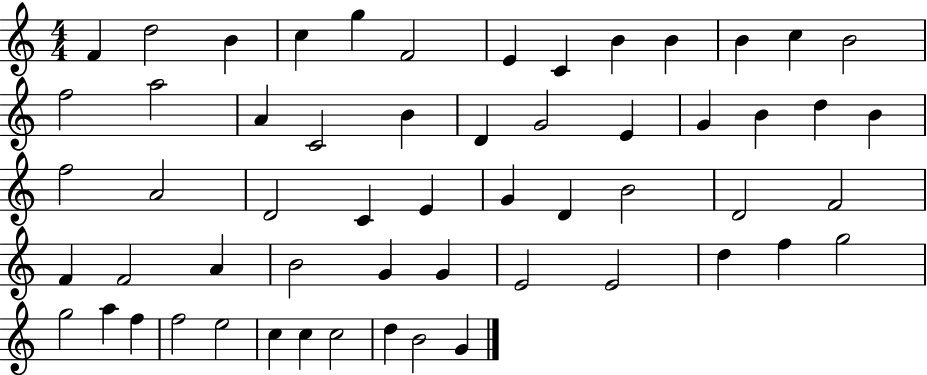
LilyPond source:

{
  \clef treble
  \numericTimeSignature
  \time 4/4
  \key c \major
  f'4 d''2 b'4 | c''4 g''4 f'2 | e'4 c'4 b'4 b'4 | b'4 c''4 b'2 | \break f''2 a''2 | a'4 c'2 b'4 | d'4 g'2 e'4 | g'4 b'4 d''4 b'4 | \break f''2 a'2 | d'2 c'4 e'4 | g'4 d'4 b'2 | d'2 f'2 | \break f'4 f'2 a'4 | b'2 g'4 g'4 | e'2 e'2 | d''4 f''4 g''2 | \break g''2 a''4 f''4 | f''2 e''2 | c''4 c''4 c''2 | d''4 b'2 g'4 | \break \bar "|."
}